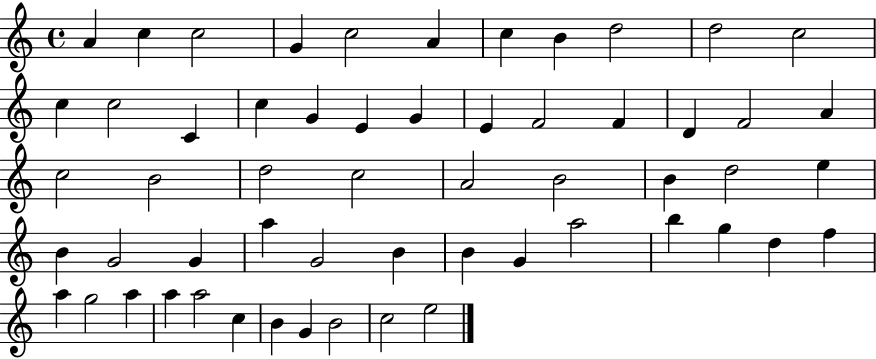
X:1
T:
M:C
L:1/8
K:C
A2 c2 c4 | G2 c4 A2 | c2 B2 d4 | d4 c4 |
c2 c4 C2 | c2 G2 E2 G2 | E2 F4 F2 | D2 F4 A2 |
c4 B4 | d4 c4 | A4 B4 | B2 d4 e2 |
B2 G4 G2 | a2 G4 B2 | B2 G2 a4 | b2 g2 d2 f2 |
a2 g4 a2 | a2 a4 c2 | B2 G2 B4 | c4 e4 |]